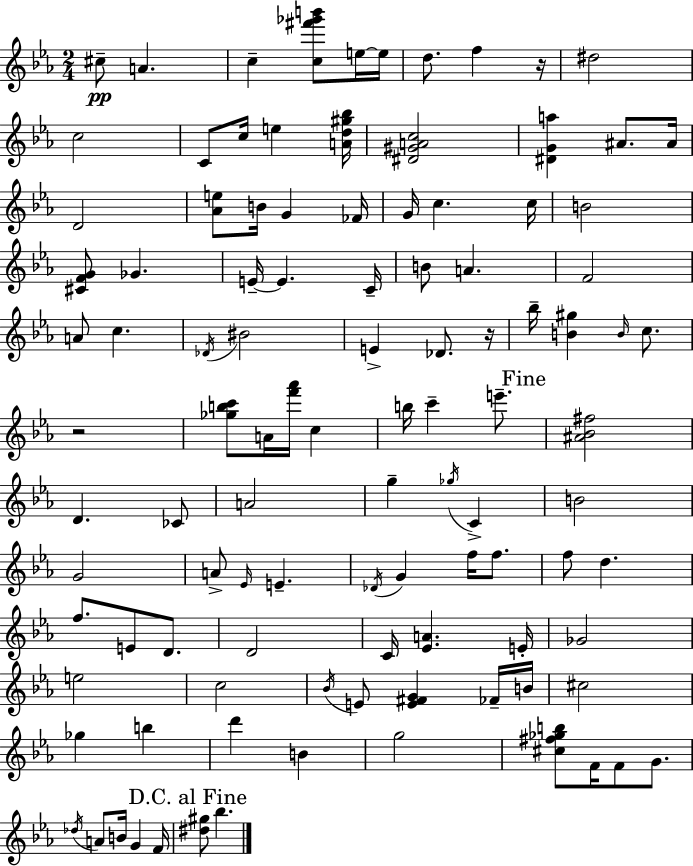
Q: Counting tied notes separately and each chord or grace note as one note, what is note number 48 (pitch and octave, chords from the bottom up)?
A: [F6,Ab6]